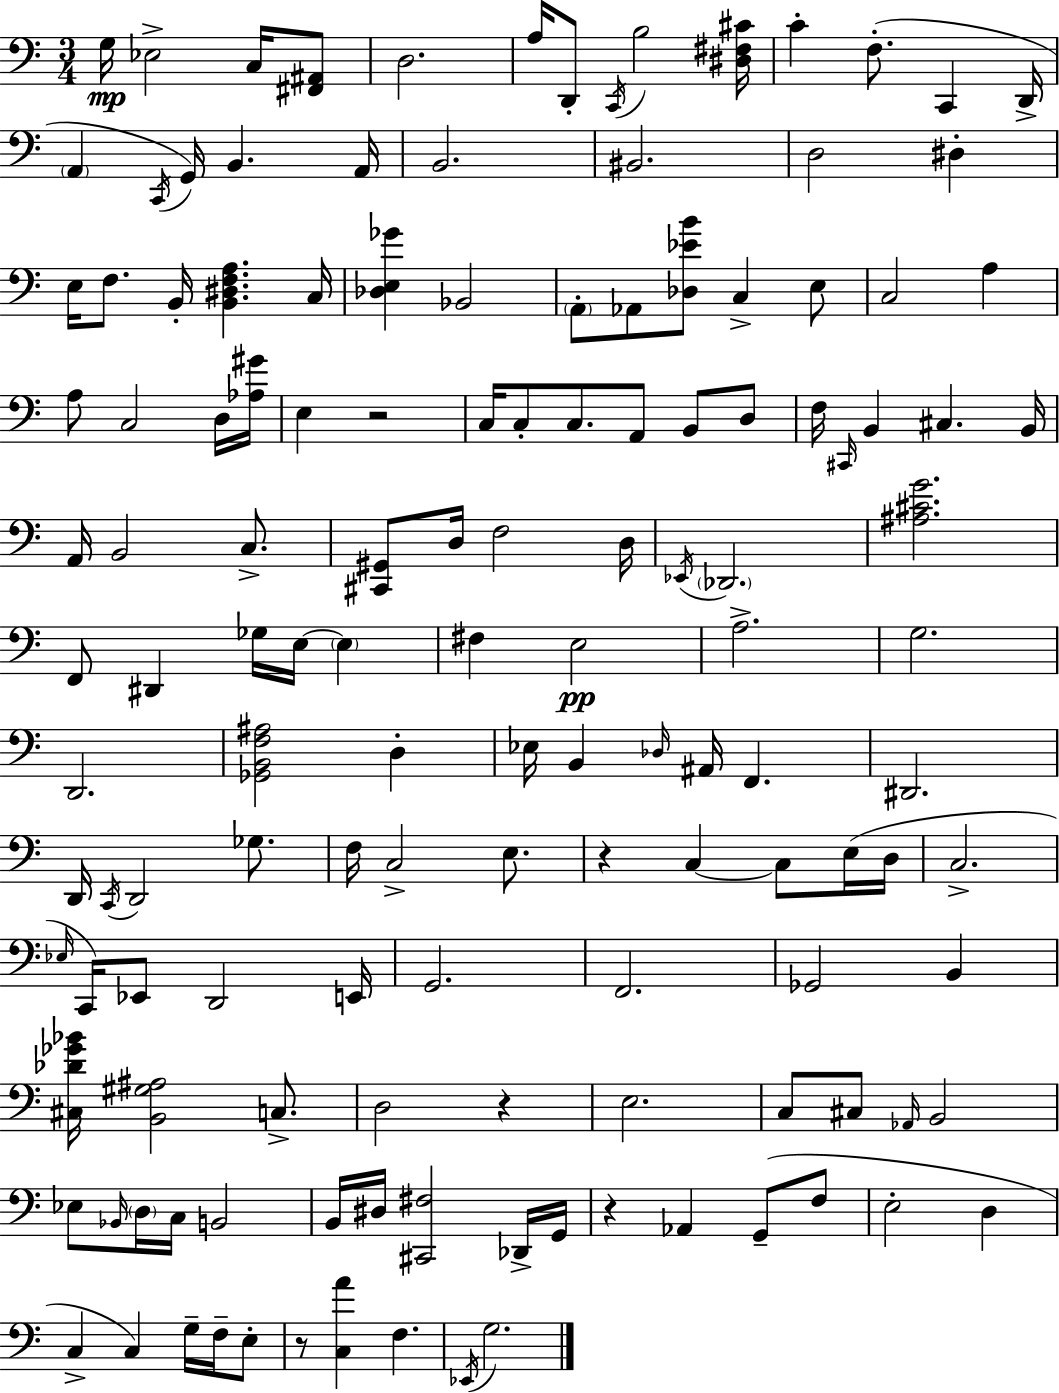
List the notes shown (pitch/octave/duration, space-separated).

G3/s Eb3/h C3/s [F#2,A#2]/e D3/h. A3/s D2/e {C2/s} B3/h [D#3,F#3,C#4]/s C4/q F3/e. C2/q D2/s A2/q {C2/s} G2/s B2/q. A2/s B2/h. B#2/h. D3/h D#3/q E3/s F3/e. B2/s [B2,D#3,F3,A3]/q. C3/s [Db3,E3,Gb4]/q Bb2/h A2/e Ab2/e [Db3,Eb4,B4]/e C3/q E3/e C3/h A3/q A3/e C3/h D3/s [Ab3,G#4]/s E3/q R/h C3/s C3/e C3/e. A2/e B2/e D3/e F3/s {C#2/s} B2/q C#3/q. B2/s A2/s B2/h C3/e. [C#2,G#2]/e D3/s F3/h D3/s {Eb2/s} Db2/h. [A#3,C#4,G4]/h. F2/e D#2/q Gb3/s E3/s E3/q F#3/q E3/h A3/h. G3/h. D2/h. [Gb2,B2,F3,A#3]/h D3/q Eb3/s B2/q {Db3/s} A#2/s F2/q. D#2/h. D2/s {C2/s} D2/h Gb3/e. F3/s C3/h E3/e. R/q C3/q C3/e E3/s D3/s C3/h. {Eb3/s} C2/s Eb2/e D2/h E2/s G2/h. F2/h. Gb2/h B2/q [C#3,Db4,Gb4,Bb4]/s [B2,G#3,A#3]/h C3/e. D3/h R/q E3/h. C3/e C#3/e {Ab2/s} B2/h Eb3/e {Bb2/s} D3/s C3/s B2/h B2/s D#3/s [C#2,F#3]/h Db2/s G2/s R/q Ab2/q G2/e F3/e E3/h D3/q C3/q C3/q G3/s F3/s E3/e R/e [C3,A4]/q F3/q. {Eb2/s} G3/h.